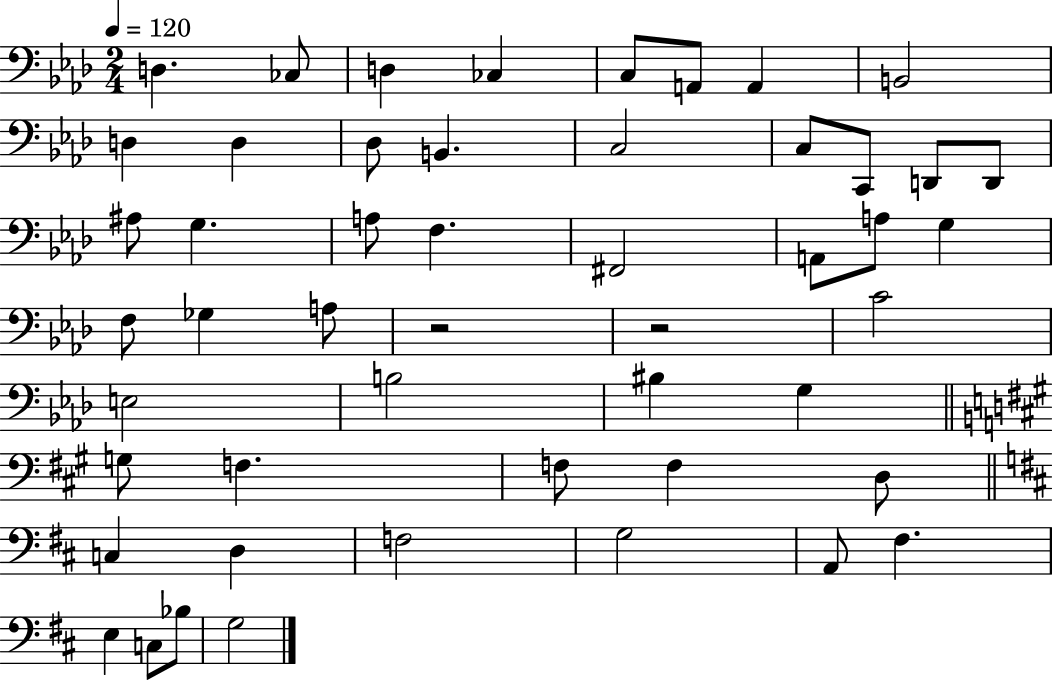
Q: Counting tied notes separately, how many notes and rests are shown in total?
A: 50